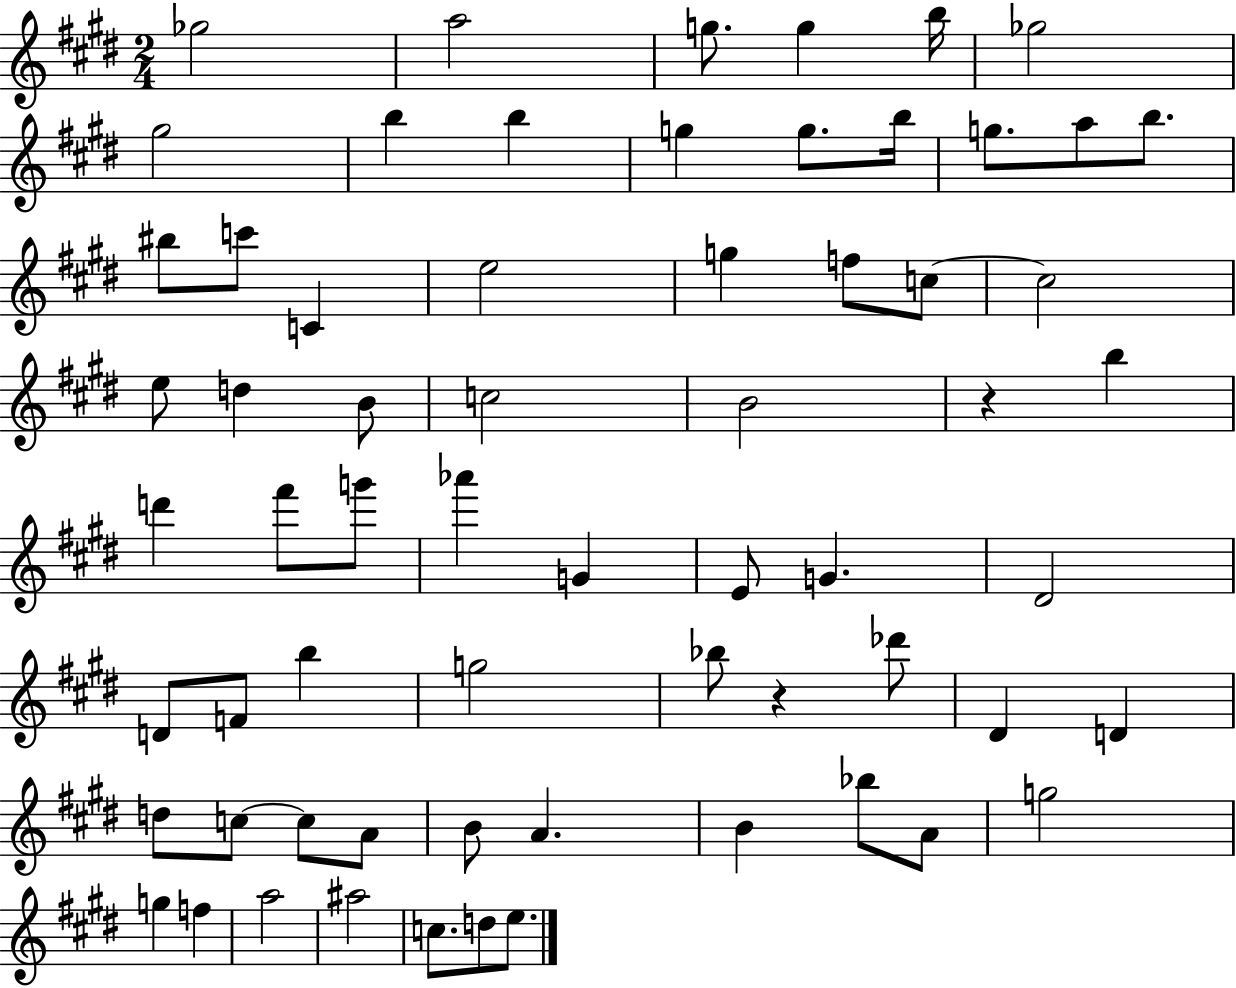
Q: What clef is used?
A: treble